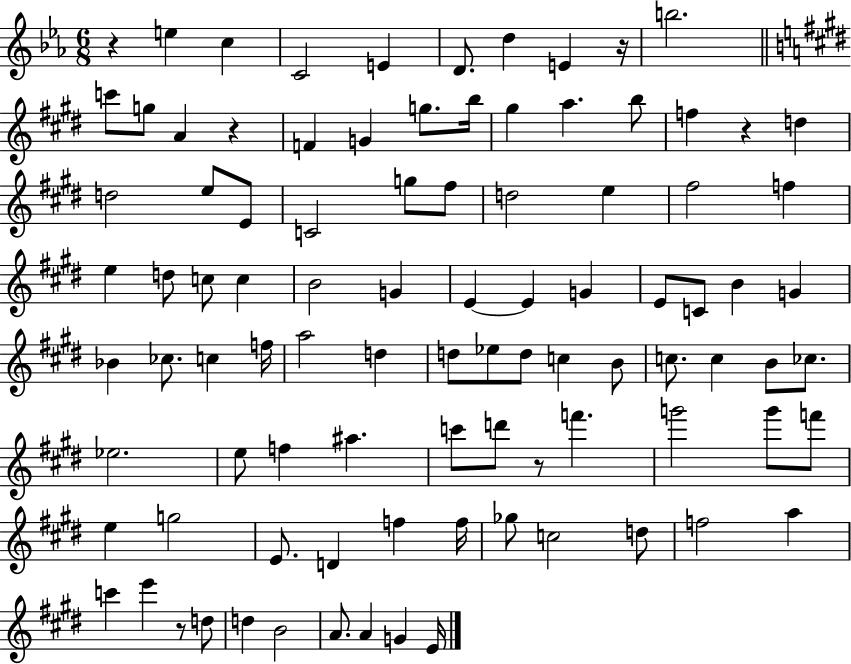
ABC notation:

X:1
T:
M:6/8
L:1/8
K:Eb
z2 =e2 c2 | C4 =E2 | D3/2 d2 =E2 z/2 | =b6 ||
K:E
=c' =g A2 z2 | =F2 =G2 =g3/2 b/2 | g2 a3 b | =f2 z2 =d2 |
=d4 e E | =C4 =g f | =d4 e2 | f4 =f2 |
e2 =d =c =c2 | B4 =G2 | E2- E2 =G2 | E =C B2 =G2 |
_B2 _c3/2 =c2 =f/2 | a4 =d2 | =d _e =d =c2 B | =c3/2 =c2 B _c3/2 |
_e6 | e =f2 ^a3 | =c' =d' z =f'3 | =g'4 =g' =f' |
e2 =g4 | E3/2 =D2 =f2 =f/2 | _g =c4 =d | =f4 a2 |
=c'2 e'2 z =d | =d2 B4 | A3/2 A2 =G2 E/2 |]